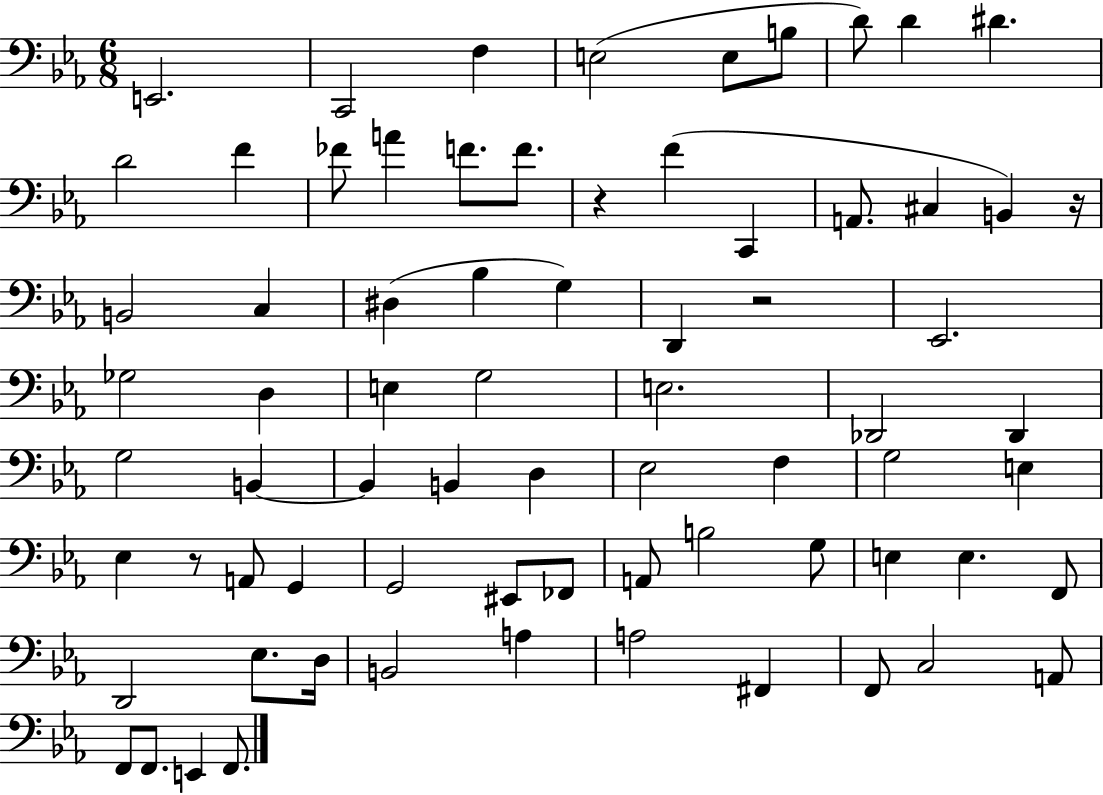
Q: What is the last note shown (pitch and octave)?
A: F2